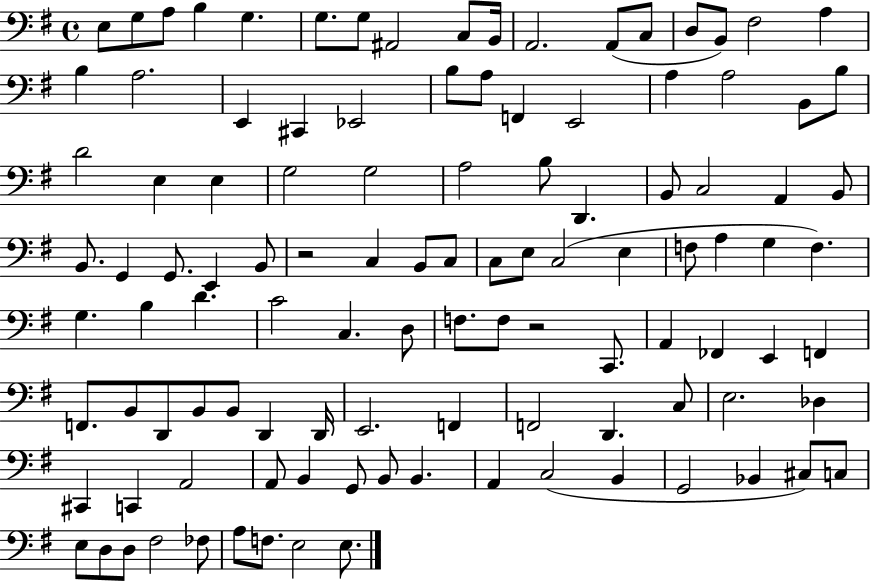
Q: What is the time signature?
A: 4/4